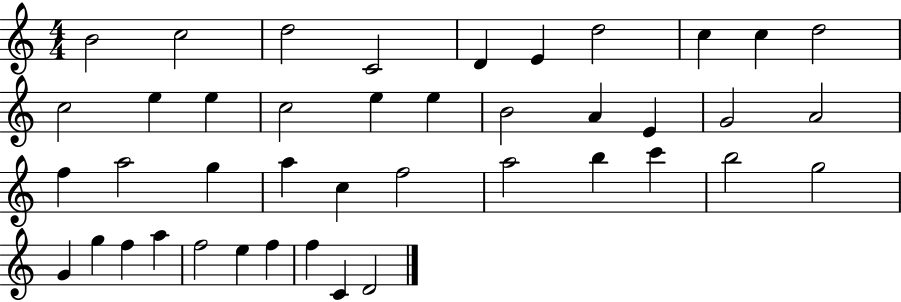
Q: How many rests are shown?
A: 0